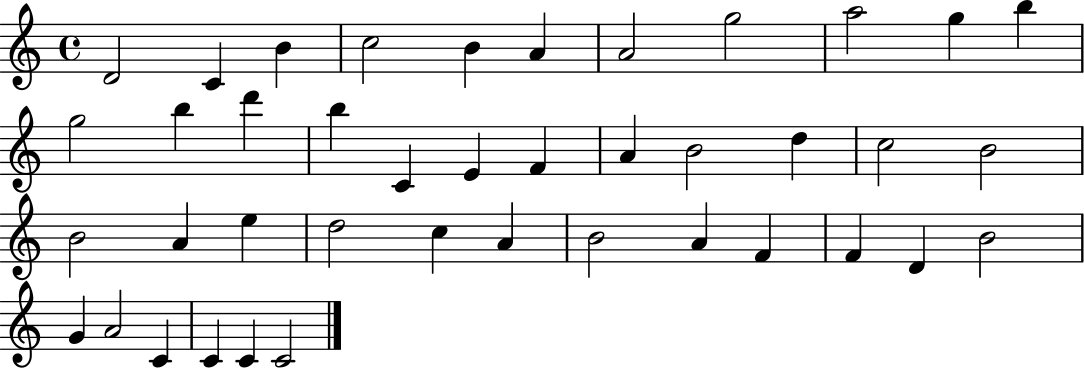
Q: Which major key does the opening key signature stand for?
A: C major